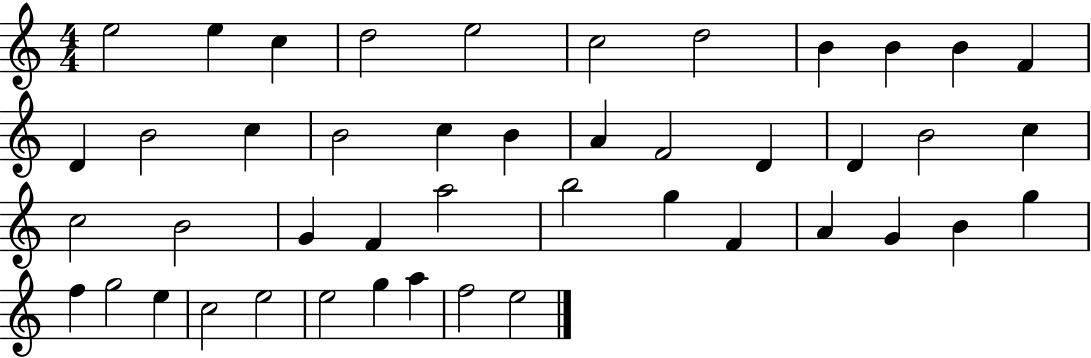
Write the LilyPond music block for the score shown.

{
  \clef treble
  \numericTimeSignature
  \time 4/4
  \key c \major
  e''2 e''4 c''4 | d''2 e''2 | c''2 d''2 | b'4 b'4 b'4 f'4 | \break d'4 b'2 c''4 | b'2 c''4 b'4 | a'4 f'2 d'4 | d'4 b'2 c''4 | \break c''2 b'2 | g'4 f'4 a''2 | b''2 g''4 f'4 | a'4 g'4 b'4 g''4 | \break f''4 g''2 e''4 | c''2 e''2 | e''2 g''4 a''4 | f''2 e''2 | \break \bar "|."
}